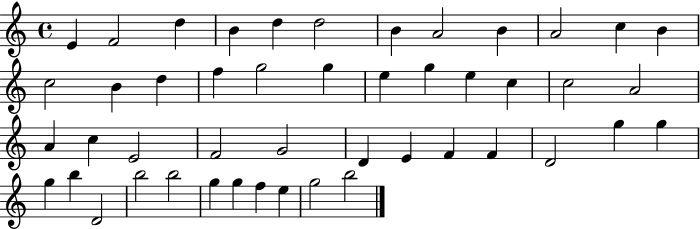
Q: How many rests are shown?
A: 0